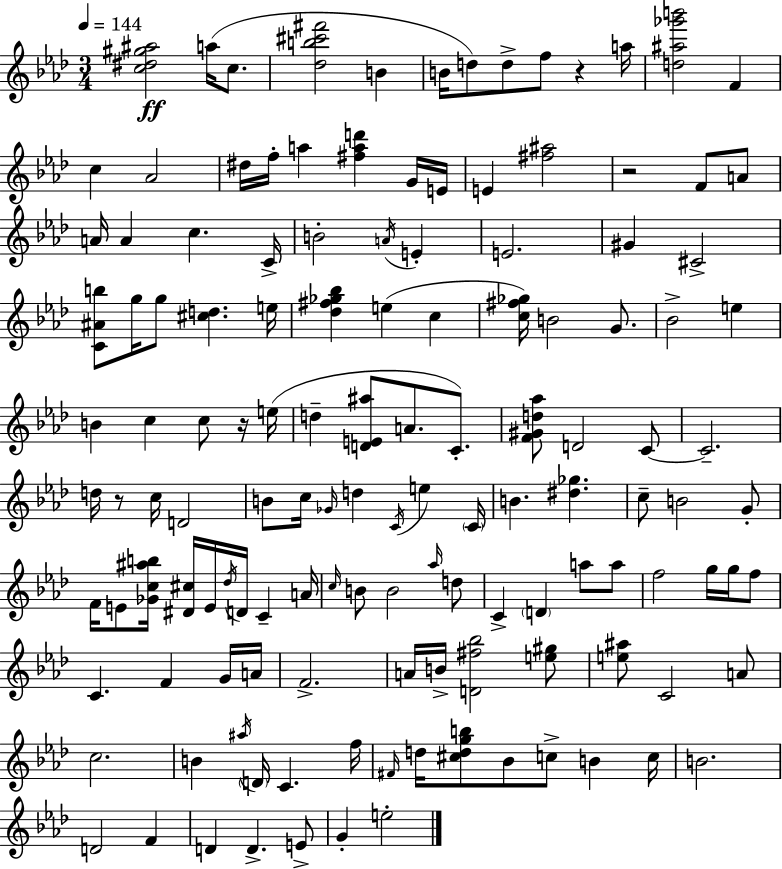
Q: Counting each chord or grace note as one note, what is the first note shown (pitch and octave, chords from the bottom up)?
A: [C5,D#5,G#5,A#5]